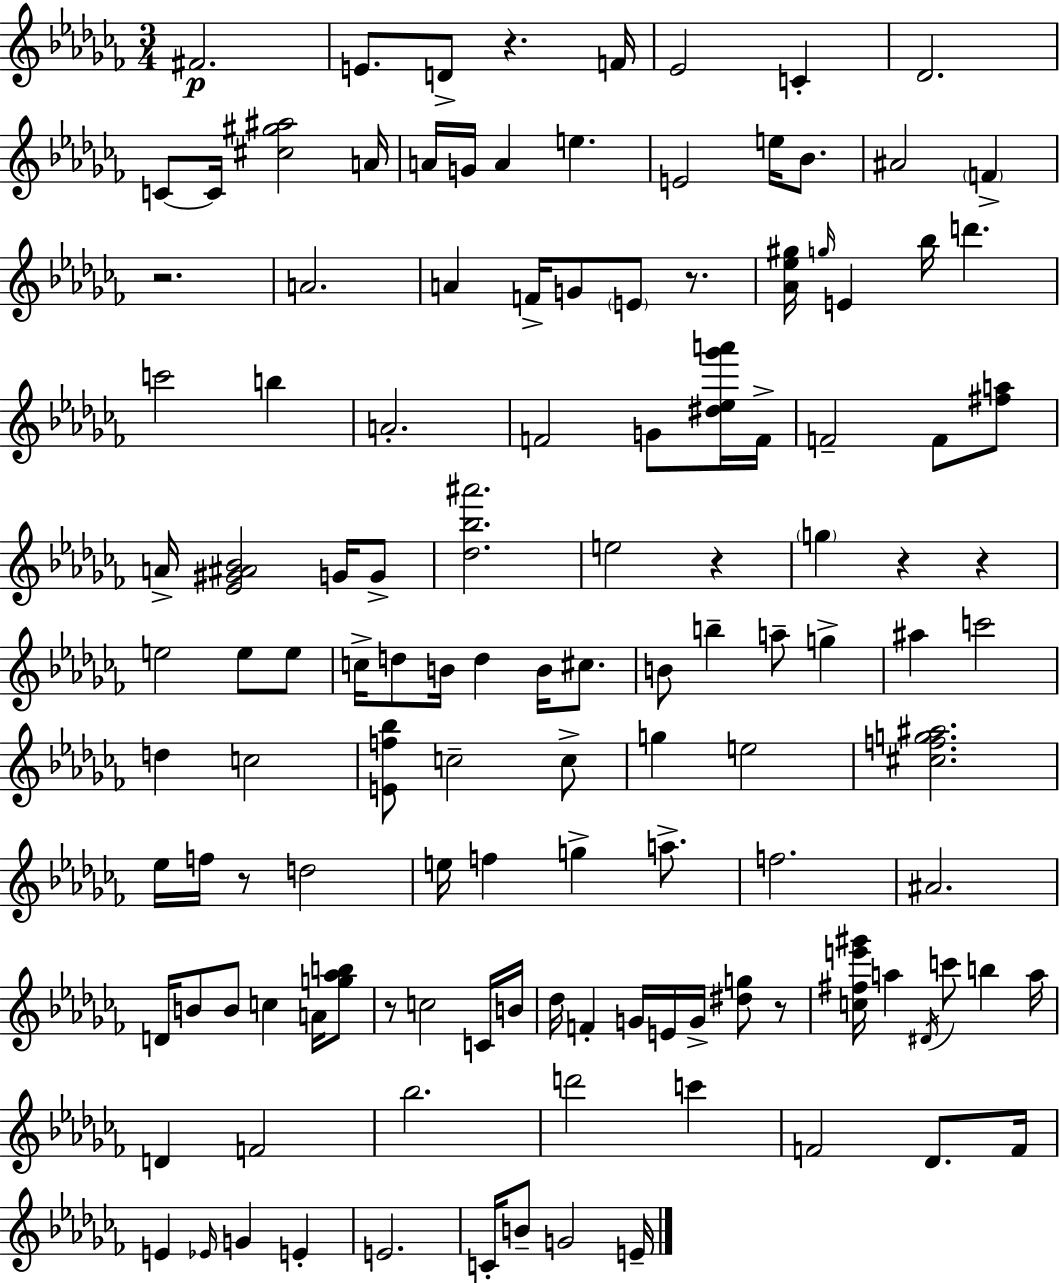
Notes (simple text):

F#4/h. E4/e. D4/e R/q. F4/s Eb4/h C4/q Db4/h. C4/e C4/s [C#5,G#5,A#5]/h A4/s A4/s G4/s A4/q E5/q. E4/h E5/s Bb4/e. A#4/h F4/q R/h. A4/h. A4/q F4/s G4/e E4/e R/e. [Ab4,Eb5,G#5]/s {G5/s} E4/q Bb5/s D6/q. C6/h B5/q A4/h. F4/h G4/e [D#5,Eb5,Gb6,A6]/s F4/s F4/h F4/e [F#5,A5]/e A4/s [Eb4,G#4,A#4,Bb4]/h G4/s G4/e [Db5,Bb5,A#6]/h. E5/h R/q G5/q R/q R/q E5/h E5/e E5/e C5/s D5/e B4/s D5/q B4/s C#5/e. B4/e B5/q A5/e G5/q A#5/q C6/h D5/q C5/h [E4,F5,Bb5]/e C5/h C5/e G5/q E5/h [C#5,F5,G5,A#5]/h. Eb5/s F5/s R/e D5/h E5/s F5/q G5/q A5/e. F5/h. A#4/h. D4/s B4/e B4/e C5/q A4/s [G5,Ab5,B5]/e R/e C5/h C4/s B4/s Db5/s F4/q G4/s E4/s G4/s [D#5,G5]/e R/e [C5,F#5,E6,G#6]/s A5/q {D#4/s} C6/e B5/q A5/s D4/q F4/h Bb5/h. D6/h C6/q F4/h Db4/e. F4/s E4/q {Eb4/s} G4/q E4/q E4/h. C4/s B4/e G4/h E4/s